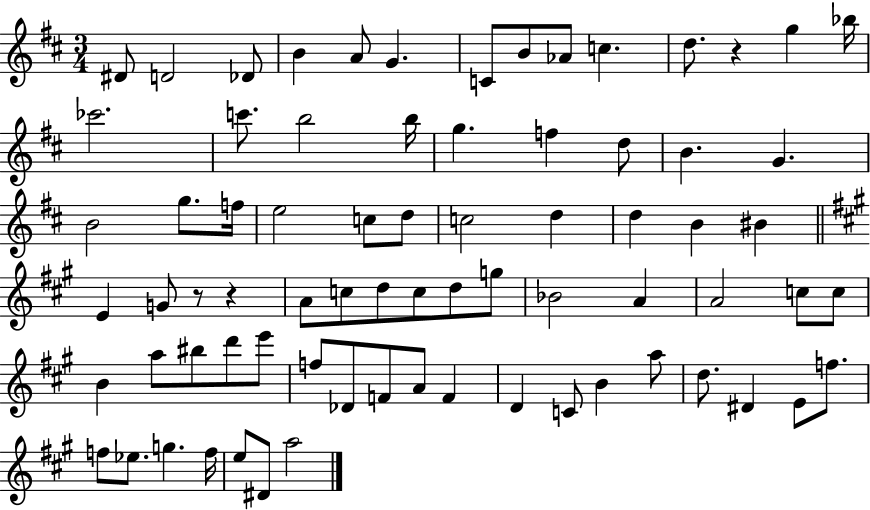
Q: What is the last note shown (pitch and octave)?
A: A5